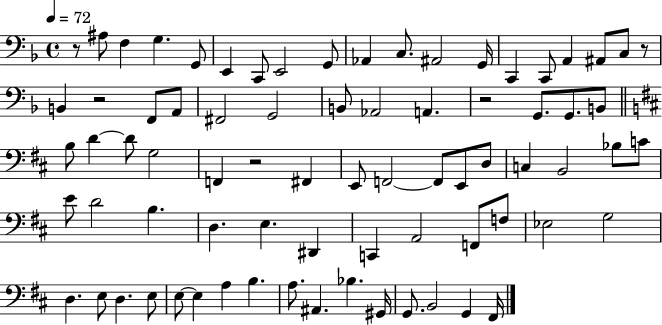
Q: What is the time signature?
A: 4/4